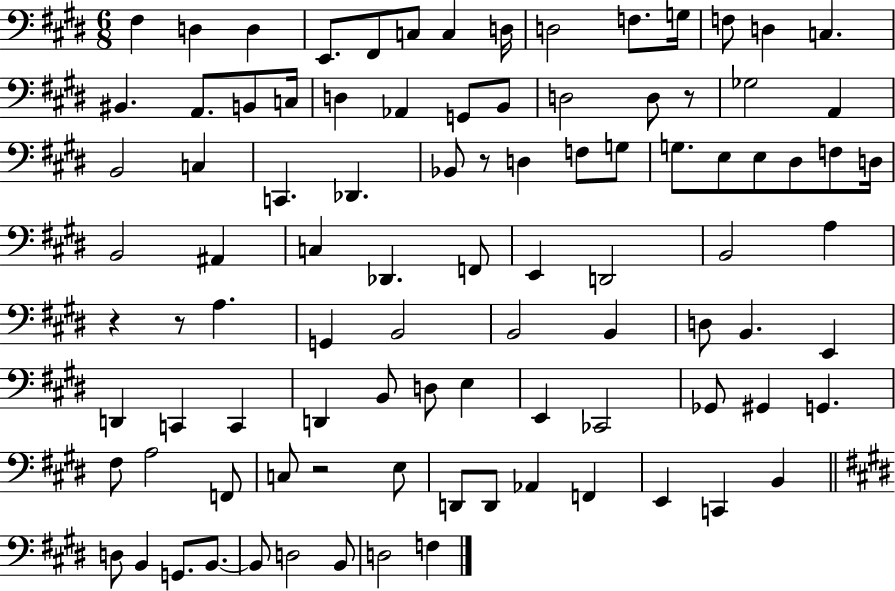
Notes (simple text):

F#3/q D3/q D3/q E2/e. F#2/e C3/e C3/q D3/s D3/h F3/e. G3/s F3/e D3/q C3/q. B#2/q. A2/e. B2/e C3/s D3/q Ab2/q G2/e B2/e D3/h D3/e R/e Gb3/h A2/q B2/h C3/q C2/q. Db2/q. Bb2/e R/e D3/q F3/e G3/e G3/e. E3/e E3/e D#3/e F3/e D3/s B2/h A#2/q C3/q Db2/q. F2/e E2/q D2/h B2/h A3/q R/q R/e A3/q. G2/q B2/h B2/h B2/q D3/e B2/q. E2/q D2/q C2/q C2/q D2/q B2/e D3/e E3/q E2/q Cb2/h Gb2/e G#2/q G2/q. F#3/e A3/h F2/e C3/e R/h E3/e D2/e D2/e Ab2/q F2/q E2/q C2/q B2/q D3/e B2/q G2/e. B2/e. B2/e D3/h B2/e D3/h F3/q